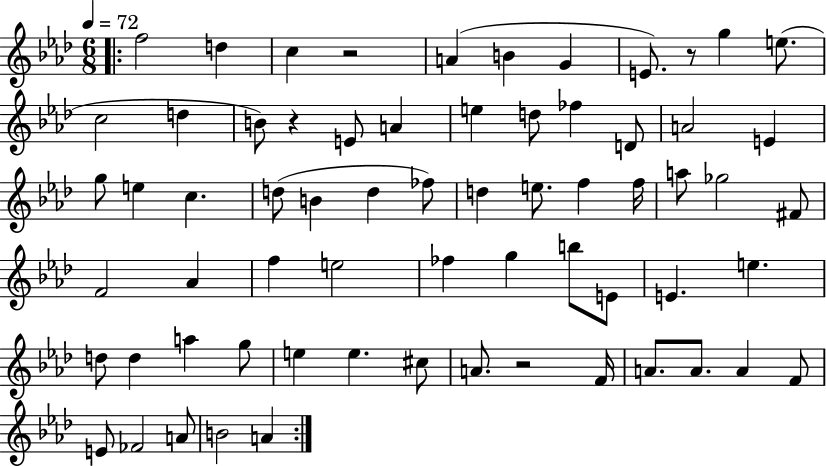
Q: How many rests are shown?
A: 4